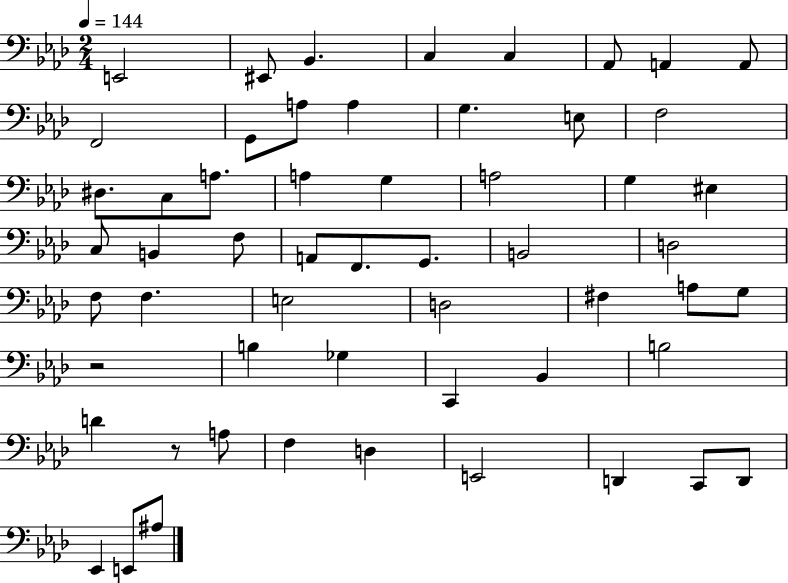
E2/h E#2/e Bb2/q. C3/q C3/q Ab2/e A2/q A2/e F2/h G2/e A3/e A3/q G3/q. E3/e F3/h D#3/e. C3/e A3/e. A3/q G3/q A3/h G3/q E#3/q C3/e B2/q F3/e A2/e F2/e. G2/e. B2/h D3/h F3/e F3/q. E3/h D3/h F#3/q A3/e G3/e R/h B3/q Gb3/q C2/q Bb2/q B3/h D4/q R/e A3/e F3/q D3/q E2/h D2/q C2/e D2/e Eb2/q E2/e A#3/e